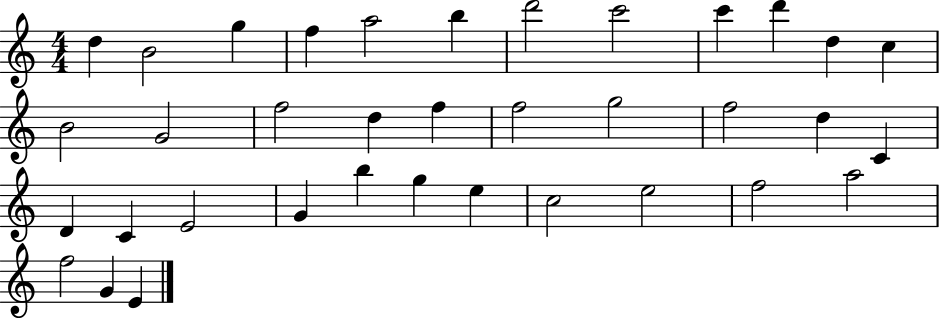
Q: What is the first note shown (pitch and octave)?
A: D5